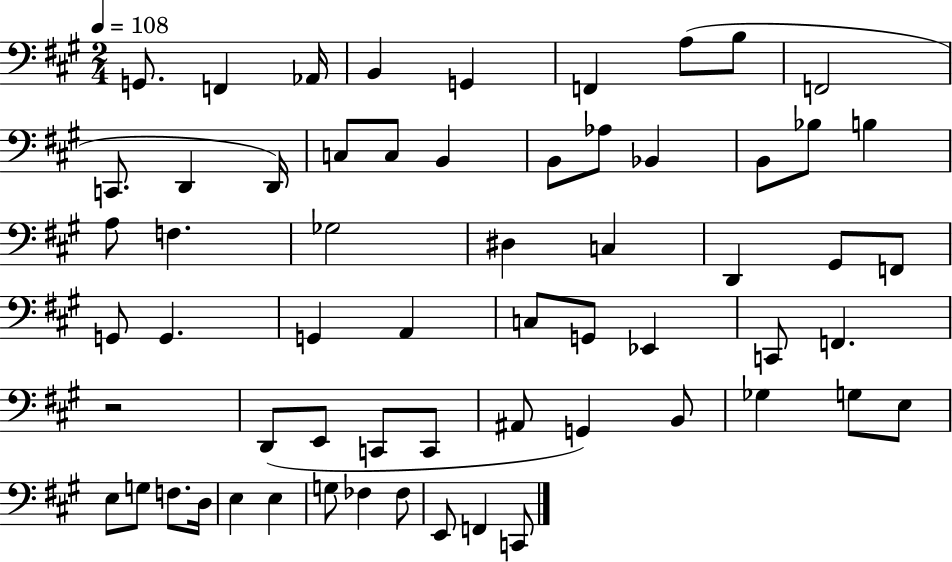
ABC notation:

X:1
T:
M:2/4
L:1/8
Q:1/4=108
K:A clef=bass
=G,,3/2 =F,,2 _A,,/2 | B,,2 =G,,2 | =F,,2 (A, B, | =F,,4 |
=C,,3/2 D,,2 D,,/2) | =C, =C, B,,2 | B,, _A, _B,,2 | B,, _B, =B,2 |
A, =F,3 | _G,4 | ^D,2 =C,2 | D,,2 G,, =F,, |
=G,, =G,,3 | =G,,2 A,,2 | =C, =G,, _E,,2 | =C,, =F,,3 |
z4 | (D,, E,, =C,, =C,, | ^A,, =G,,2) B,, | _G,2 =G, E, |
E, =G, =F,3/2 D,/2 | E,2 E,2 | =G, _F,2 _F, | E,, =F,,2 =C,, |]